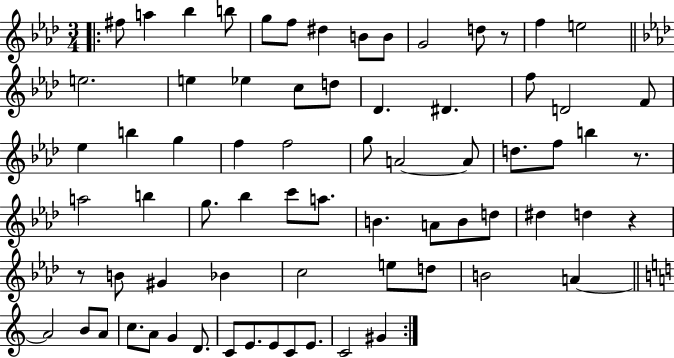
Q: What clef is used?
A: treble